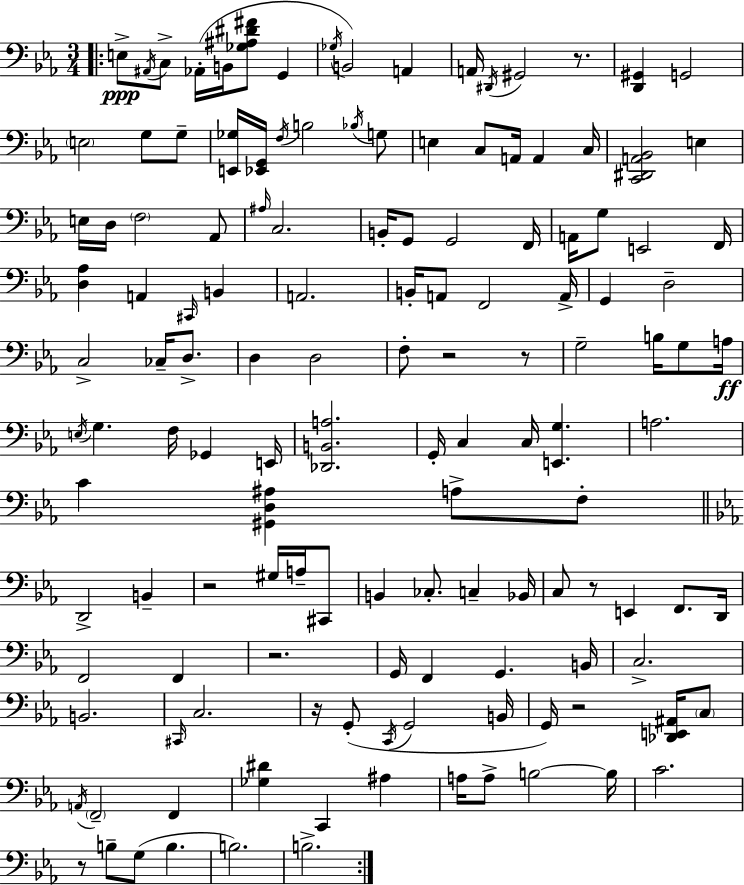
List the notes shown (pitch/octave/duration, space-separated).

E3/e {A#2/s} C3/e Ab2/s B2/s [Gb3,A#3,D#4,F#4]/e G2/q {Gb3/s} B2/h A2/q A2/s {D#2/s} G#2/h R/e. [D2,G#2]/q G2/h E3/h G3/e G3/e [E2,Gb3]/s [Eb2,G2]/s {F3/s} B3/h {Bb3/s} G3/e E3/q C3/e A2/s A2/q C3/s [C2,D#2,A2,Bb2]/h E3/q E3/s D3/s F3/h Ab2/e {A#3/s} C3/h. B2/s G2/e G2/h F2/s A2/s G3/e E2/h F2/s [D3,Ab3]/q A2/q {C#2/s} B2/q A2/h. B2/s A2/e F2/h A2/s G2/q D3/h C3/h Cb3/s D3/e. D3/q D3/h F3/e R/h R/e G3/h B3/s G3/e A3/s {E3/s} G3/q. F3/s Gb2/q E2/s [Db2,B2,A3]/h. G2/s C3/q C3/s [E2,G3]/q. A3/h. C4/q [G#2,D3,A#3]/q A3/e F3/e D2/h B2/q R/h G#3/s A3/s C#2/e B2/q Cb3/e. C3/q Bb2/s C3/e R/e E2/q F2/e. D2/s F2/h F2/q R/h. G2/s F2/q G2/q. B2/s C3/h. B2/h. {C#2/s} C3/h. R/s G2/e {C2/s} G2/h B2/s G2/s R/h [Db2,E2,A#2]/s C3/e {A2/s} F2/h F2/q [Gb3,D#4]/q C2/q A#3/q A3/s A3/e B3/h B3/s C4/h. R/e B3/e G3/e B3/q. B3/h. B3/h.